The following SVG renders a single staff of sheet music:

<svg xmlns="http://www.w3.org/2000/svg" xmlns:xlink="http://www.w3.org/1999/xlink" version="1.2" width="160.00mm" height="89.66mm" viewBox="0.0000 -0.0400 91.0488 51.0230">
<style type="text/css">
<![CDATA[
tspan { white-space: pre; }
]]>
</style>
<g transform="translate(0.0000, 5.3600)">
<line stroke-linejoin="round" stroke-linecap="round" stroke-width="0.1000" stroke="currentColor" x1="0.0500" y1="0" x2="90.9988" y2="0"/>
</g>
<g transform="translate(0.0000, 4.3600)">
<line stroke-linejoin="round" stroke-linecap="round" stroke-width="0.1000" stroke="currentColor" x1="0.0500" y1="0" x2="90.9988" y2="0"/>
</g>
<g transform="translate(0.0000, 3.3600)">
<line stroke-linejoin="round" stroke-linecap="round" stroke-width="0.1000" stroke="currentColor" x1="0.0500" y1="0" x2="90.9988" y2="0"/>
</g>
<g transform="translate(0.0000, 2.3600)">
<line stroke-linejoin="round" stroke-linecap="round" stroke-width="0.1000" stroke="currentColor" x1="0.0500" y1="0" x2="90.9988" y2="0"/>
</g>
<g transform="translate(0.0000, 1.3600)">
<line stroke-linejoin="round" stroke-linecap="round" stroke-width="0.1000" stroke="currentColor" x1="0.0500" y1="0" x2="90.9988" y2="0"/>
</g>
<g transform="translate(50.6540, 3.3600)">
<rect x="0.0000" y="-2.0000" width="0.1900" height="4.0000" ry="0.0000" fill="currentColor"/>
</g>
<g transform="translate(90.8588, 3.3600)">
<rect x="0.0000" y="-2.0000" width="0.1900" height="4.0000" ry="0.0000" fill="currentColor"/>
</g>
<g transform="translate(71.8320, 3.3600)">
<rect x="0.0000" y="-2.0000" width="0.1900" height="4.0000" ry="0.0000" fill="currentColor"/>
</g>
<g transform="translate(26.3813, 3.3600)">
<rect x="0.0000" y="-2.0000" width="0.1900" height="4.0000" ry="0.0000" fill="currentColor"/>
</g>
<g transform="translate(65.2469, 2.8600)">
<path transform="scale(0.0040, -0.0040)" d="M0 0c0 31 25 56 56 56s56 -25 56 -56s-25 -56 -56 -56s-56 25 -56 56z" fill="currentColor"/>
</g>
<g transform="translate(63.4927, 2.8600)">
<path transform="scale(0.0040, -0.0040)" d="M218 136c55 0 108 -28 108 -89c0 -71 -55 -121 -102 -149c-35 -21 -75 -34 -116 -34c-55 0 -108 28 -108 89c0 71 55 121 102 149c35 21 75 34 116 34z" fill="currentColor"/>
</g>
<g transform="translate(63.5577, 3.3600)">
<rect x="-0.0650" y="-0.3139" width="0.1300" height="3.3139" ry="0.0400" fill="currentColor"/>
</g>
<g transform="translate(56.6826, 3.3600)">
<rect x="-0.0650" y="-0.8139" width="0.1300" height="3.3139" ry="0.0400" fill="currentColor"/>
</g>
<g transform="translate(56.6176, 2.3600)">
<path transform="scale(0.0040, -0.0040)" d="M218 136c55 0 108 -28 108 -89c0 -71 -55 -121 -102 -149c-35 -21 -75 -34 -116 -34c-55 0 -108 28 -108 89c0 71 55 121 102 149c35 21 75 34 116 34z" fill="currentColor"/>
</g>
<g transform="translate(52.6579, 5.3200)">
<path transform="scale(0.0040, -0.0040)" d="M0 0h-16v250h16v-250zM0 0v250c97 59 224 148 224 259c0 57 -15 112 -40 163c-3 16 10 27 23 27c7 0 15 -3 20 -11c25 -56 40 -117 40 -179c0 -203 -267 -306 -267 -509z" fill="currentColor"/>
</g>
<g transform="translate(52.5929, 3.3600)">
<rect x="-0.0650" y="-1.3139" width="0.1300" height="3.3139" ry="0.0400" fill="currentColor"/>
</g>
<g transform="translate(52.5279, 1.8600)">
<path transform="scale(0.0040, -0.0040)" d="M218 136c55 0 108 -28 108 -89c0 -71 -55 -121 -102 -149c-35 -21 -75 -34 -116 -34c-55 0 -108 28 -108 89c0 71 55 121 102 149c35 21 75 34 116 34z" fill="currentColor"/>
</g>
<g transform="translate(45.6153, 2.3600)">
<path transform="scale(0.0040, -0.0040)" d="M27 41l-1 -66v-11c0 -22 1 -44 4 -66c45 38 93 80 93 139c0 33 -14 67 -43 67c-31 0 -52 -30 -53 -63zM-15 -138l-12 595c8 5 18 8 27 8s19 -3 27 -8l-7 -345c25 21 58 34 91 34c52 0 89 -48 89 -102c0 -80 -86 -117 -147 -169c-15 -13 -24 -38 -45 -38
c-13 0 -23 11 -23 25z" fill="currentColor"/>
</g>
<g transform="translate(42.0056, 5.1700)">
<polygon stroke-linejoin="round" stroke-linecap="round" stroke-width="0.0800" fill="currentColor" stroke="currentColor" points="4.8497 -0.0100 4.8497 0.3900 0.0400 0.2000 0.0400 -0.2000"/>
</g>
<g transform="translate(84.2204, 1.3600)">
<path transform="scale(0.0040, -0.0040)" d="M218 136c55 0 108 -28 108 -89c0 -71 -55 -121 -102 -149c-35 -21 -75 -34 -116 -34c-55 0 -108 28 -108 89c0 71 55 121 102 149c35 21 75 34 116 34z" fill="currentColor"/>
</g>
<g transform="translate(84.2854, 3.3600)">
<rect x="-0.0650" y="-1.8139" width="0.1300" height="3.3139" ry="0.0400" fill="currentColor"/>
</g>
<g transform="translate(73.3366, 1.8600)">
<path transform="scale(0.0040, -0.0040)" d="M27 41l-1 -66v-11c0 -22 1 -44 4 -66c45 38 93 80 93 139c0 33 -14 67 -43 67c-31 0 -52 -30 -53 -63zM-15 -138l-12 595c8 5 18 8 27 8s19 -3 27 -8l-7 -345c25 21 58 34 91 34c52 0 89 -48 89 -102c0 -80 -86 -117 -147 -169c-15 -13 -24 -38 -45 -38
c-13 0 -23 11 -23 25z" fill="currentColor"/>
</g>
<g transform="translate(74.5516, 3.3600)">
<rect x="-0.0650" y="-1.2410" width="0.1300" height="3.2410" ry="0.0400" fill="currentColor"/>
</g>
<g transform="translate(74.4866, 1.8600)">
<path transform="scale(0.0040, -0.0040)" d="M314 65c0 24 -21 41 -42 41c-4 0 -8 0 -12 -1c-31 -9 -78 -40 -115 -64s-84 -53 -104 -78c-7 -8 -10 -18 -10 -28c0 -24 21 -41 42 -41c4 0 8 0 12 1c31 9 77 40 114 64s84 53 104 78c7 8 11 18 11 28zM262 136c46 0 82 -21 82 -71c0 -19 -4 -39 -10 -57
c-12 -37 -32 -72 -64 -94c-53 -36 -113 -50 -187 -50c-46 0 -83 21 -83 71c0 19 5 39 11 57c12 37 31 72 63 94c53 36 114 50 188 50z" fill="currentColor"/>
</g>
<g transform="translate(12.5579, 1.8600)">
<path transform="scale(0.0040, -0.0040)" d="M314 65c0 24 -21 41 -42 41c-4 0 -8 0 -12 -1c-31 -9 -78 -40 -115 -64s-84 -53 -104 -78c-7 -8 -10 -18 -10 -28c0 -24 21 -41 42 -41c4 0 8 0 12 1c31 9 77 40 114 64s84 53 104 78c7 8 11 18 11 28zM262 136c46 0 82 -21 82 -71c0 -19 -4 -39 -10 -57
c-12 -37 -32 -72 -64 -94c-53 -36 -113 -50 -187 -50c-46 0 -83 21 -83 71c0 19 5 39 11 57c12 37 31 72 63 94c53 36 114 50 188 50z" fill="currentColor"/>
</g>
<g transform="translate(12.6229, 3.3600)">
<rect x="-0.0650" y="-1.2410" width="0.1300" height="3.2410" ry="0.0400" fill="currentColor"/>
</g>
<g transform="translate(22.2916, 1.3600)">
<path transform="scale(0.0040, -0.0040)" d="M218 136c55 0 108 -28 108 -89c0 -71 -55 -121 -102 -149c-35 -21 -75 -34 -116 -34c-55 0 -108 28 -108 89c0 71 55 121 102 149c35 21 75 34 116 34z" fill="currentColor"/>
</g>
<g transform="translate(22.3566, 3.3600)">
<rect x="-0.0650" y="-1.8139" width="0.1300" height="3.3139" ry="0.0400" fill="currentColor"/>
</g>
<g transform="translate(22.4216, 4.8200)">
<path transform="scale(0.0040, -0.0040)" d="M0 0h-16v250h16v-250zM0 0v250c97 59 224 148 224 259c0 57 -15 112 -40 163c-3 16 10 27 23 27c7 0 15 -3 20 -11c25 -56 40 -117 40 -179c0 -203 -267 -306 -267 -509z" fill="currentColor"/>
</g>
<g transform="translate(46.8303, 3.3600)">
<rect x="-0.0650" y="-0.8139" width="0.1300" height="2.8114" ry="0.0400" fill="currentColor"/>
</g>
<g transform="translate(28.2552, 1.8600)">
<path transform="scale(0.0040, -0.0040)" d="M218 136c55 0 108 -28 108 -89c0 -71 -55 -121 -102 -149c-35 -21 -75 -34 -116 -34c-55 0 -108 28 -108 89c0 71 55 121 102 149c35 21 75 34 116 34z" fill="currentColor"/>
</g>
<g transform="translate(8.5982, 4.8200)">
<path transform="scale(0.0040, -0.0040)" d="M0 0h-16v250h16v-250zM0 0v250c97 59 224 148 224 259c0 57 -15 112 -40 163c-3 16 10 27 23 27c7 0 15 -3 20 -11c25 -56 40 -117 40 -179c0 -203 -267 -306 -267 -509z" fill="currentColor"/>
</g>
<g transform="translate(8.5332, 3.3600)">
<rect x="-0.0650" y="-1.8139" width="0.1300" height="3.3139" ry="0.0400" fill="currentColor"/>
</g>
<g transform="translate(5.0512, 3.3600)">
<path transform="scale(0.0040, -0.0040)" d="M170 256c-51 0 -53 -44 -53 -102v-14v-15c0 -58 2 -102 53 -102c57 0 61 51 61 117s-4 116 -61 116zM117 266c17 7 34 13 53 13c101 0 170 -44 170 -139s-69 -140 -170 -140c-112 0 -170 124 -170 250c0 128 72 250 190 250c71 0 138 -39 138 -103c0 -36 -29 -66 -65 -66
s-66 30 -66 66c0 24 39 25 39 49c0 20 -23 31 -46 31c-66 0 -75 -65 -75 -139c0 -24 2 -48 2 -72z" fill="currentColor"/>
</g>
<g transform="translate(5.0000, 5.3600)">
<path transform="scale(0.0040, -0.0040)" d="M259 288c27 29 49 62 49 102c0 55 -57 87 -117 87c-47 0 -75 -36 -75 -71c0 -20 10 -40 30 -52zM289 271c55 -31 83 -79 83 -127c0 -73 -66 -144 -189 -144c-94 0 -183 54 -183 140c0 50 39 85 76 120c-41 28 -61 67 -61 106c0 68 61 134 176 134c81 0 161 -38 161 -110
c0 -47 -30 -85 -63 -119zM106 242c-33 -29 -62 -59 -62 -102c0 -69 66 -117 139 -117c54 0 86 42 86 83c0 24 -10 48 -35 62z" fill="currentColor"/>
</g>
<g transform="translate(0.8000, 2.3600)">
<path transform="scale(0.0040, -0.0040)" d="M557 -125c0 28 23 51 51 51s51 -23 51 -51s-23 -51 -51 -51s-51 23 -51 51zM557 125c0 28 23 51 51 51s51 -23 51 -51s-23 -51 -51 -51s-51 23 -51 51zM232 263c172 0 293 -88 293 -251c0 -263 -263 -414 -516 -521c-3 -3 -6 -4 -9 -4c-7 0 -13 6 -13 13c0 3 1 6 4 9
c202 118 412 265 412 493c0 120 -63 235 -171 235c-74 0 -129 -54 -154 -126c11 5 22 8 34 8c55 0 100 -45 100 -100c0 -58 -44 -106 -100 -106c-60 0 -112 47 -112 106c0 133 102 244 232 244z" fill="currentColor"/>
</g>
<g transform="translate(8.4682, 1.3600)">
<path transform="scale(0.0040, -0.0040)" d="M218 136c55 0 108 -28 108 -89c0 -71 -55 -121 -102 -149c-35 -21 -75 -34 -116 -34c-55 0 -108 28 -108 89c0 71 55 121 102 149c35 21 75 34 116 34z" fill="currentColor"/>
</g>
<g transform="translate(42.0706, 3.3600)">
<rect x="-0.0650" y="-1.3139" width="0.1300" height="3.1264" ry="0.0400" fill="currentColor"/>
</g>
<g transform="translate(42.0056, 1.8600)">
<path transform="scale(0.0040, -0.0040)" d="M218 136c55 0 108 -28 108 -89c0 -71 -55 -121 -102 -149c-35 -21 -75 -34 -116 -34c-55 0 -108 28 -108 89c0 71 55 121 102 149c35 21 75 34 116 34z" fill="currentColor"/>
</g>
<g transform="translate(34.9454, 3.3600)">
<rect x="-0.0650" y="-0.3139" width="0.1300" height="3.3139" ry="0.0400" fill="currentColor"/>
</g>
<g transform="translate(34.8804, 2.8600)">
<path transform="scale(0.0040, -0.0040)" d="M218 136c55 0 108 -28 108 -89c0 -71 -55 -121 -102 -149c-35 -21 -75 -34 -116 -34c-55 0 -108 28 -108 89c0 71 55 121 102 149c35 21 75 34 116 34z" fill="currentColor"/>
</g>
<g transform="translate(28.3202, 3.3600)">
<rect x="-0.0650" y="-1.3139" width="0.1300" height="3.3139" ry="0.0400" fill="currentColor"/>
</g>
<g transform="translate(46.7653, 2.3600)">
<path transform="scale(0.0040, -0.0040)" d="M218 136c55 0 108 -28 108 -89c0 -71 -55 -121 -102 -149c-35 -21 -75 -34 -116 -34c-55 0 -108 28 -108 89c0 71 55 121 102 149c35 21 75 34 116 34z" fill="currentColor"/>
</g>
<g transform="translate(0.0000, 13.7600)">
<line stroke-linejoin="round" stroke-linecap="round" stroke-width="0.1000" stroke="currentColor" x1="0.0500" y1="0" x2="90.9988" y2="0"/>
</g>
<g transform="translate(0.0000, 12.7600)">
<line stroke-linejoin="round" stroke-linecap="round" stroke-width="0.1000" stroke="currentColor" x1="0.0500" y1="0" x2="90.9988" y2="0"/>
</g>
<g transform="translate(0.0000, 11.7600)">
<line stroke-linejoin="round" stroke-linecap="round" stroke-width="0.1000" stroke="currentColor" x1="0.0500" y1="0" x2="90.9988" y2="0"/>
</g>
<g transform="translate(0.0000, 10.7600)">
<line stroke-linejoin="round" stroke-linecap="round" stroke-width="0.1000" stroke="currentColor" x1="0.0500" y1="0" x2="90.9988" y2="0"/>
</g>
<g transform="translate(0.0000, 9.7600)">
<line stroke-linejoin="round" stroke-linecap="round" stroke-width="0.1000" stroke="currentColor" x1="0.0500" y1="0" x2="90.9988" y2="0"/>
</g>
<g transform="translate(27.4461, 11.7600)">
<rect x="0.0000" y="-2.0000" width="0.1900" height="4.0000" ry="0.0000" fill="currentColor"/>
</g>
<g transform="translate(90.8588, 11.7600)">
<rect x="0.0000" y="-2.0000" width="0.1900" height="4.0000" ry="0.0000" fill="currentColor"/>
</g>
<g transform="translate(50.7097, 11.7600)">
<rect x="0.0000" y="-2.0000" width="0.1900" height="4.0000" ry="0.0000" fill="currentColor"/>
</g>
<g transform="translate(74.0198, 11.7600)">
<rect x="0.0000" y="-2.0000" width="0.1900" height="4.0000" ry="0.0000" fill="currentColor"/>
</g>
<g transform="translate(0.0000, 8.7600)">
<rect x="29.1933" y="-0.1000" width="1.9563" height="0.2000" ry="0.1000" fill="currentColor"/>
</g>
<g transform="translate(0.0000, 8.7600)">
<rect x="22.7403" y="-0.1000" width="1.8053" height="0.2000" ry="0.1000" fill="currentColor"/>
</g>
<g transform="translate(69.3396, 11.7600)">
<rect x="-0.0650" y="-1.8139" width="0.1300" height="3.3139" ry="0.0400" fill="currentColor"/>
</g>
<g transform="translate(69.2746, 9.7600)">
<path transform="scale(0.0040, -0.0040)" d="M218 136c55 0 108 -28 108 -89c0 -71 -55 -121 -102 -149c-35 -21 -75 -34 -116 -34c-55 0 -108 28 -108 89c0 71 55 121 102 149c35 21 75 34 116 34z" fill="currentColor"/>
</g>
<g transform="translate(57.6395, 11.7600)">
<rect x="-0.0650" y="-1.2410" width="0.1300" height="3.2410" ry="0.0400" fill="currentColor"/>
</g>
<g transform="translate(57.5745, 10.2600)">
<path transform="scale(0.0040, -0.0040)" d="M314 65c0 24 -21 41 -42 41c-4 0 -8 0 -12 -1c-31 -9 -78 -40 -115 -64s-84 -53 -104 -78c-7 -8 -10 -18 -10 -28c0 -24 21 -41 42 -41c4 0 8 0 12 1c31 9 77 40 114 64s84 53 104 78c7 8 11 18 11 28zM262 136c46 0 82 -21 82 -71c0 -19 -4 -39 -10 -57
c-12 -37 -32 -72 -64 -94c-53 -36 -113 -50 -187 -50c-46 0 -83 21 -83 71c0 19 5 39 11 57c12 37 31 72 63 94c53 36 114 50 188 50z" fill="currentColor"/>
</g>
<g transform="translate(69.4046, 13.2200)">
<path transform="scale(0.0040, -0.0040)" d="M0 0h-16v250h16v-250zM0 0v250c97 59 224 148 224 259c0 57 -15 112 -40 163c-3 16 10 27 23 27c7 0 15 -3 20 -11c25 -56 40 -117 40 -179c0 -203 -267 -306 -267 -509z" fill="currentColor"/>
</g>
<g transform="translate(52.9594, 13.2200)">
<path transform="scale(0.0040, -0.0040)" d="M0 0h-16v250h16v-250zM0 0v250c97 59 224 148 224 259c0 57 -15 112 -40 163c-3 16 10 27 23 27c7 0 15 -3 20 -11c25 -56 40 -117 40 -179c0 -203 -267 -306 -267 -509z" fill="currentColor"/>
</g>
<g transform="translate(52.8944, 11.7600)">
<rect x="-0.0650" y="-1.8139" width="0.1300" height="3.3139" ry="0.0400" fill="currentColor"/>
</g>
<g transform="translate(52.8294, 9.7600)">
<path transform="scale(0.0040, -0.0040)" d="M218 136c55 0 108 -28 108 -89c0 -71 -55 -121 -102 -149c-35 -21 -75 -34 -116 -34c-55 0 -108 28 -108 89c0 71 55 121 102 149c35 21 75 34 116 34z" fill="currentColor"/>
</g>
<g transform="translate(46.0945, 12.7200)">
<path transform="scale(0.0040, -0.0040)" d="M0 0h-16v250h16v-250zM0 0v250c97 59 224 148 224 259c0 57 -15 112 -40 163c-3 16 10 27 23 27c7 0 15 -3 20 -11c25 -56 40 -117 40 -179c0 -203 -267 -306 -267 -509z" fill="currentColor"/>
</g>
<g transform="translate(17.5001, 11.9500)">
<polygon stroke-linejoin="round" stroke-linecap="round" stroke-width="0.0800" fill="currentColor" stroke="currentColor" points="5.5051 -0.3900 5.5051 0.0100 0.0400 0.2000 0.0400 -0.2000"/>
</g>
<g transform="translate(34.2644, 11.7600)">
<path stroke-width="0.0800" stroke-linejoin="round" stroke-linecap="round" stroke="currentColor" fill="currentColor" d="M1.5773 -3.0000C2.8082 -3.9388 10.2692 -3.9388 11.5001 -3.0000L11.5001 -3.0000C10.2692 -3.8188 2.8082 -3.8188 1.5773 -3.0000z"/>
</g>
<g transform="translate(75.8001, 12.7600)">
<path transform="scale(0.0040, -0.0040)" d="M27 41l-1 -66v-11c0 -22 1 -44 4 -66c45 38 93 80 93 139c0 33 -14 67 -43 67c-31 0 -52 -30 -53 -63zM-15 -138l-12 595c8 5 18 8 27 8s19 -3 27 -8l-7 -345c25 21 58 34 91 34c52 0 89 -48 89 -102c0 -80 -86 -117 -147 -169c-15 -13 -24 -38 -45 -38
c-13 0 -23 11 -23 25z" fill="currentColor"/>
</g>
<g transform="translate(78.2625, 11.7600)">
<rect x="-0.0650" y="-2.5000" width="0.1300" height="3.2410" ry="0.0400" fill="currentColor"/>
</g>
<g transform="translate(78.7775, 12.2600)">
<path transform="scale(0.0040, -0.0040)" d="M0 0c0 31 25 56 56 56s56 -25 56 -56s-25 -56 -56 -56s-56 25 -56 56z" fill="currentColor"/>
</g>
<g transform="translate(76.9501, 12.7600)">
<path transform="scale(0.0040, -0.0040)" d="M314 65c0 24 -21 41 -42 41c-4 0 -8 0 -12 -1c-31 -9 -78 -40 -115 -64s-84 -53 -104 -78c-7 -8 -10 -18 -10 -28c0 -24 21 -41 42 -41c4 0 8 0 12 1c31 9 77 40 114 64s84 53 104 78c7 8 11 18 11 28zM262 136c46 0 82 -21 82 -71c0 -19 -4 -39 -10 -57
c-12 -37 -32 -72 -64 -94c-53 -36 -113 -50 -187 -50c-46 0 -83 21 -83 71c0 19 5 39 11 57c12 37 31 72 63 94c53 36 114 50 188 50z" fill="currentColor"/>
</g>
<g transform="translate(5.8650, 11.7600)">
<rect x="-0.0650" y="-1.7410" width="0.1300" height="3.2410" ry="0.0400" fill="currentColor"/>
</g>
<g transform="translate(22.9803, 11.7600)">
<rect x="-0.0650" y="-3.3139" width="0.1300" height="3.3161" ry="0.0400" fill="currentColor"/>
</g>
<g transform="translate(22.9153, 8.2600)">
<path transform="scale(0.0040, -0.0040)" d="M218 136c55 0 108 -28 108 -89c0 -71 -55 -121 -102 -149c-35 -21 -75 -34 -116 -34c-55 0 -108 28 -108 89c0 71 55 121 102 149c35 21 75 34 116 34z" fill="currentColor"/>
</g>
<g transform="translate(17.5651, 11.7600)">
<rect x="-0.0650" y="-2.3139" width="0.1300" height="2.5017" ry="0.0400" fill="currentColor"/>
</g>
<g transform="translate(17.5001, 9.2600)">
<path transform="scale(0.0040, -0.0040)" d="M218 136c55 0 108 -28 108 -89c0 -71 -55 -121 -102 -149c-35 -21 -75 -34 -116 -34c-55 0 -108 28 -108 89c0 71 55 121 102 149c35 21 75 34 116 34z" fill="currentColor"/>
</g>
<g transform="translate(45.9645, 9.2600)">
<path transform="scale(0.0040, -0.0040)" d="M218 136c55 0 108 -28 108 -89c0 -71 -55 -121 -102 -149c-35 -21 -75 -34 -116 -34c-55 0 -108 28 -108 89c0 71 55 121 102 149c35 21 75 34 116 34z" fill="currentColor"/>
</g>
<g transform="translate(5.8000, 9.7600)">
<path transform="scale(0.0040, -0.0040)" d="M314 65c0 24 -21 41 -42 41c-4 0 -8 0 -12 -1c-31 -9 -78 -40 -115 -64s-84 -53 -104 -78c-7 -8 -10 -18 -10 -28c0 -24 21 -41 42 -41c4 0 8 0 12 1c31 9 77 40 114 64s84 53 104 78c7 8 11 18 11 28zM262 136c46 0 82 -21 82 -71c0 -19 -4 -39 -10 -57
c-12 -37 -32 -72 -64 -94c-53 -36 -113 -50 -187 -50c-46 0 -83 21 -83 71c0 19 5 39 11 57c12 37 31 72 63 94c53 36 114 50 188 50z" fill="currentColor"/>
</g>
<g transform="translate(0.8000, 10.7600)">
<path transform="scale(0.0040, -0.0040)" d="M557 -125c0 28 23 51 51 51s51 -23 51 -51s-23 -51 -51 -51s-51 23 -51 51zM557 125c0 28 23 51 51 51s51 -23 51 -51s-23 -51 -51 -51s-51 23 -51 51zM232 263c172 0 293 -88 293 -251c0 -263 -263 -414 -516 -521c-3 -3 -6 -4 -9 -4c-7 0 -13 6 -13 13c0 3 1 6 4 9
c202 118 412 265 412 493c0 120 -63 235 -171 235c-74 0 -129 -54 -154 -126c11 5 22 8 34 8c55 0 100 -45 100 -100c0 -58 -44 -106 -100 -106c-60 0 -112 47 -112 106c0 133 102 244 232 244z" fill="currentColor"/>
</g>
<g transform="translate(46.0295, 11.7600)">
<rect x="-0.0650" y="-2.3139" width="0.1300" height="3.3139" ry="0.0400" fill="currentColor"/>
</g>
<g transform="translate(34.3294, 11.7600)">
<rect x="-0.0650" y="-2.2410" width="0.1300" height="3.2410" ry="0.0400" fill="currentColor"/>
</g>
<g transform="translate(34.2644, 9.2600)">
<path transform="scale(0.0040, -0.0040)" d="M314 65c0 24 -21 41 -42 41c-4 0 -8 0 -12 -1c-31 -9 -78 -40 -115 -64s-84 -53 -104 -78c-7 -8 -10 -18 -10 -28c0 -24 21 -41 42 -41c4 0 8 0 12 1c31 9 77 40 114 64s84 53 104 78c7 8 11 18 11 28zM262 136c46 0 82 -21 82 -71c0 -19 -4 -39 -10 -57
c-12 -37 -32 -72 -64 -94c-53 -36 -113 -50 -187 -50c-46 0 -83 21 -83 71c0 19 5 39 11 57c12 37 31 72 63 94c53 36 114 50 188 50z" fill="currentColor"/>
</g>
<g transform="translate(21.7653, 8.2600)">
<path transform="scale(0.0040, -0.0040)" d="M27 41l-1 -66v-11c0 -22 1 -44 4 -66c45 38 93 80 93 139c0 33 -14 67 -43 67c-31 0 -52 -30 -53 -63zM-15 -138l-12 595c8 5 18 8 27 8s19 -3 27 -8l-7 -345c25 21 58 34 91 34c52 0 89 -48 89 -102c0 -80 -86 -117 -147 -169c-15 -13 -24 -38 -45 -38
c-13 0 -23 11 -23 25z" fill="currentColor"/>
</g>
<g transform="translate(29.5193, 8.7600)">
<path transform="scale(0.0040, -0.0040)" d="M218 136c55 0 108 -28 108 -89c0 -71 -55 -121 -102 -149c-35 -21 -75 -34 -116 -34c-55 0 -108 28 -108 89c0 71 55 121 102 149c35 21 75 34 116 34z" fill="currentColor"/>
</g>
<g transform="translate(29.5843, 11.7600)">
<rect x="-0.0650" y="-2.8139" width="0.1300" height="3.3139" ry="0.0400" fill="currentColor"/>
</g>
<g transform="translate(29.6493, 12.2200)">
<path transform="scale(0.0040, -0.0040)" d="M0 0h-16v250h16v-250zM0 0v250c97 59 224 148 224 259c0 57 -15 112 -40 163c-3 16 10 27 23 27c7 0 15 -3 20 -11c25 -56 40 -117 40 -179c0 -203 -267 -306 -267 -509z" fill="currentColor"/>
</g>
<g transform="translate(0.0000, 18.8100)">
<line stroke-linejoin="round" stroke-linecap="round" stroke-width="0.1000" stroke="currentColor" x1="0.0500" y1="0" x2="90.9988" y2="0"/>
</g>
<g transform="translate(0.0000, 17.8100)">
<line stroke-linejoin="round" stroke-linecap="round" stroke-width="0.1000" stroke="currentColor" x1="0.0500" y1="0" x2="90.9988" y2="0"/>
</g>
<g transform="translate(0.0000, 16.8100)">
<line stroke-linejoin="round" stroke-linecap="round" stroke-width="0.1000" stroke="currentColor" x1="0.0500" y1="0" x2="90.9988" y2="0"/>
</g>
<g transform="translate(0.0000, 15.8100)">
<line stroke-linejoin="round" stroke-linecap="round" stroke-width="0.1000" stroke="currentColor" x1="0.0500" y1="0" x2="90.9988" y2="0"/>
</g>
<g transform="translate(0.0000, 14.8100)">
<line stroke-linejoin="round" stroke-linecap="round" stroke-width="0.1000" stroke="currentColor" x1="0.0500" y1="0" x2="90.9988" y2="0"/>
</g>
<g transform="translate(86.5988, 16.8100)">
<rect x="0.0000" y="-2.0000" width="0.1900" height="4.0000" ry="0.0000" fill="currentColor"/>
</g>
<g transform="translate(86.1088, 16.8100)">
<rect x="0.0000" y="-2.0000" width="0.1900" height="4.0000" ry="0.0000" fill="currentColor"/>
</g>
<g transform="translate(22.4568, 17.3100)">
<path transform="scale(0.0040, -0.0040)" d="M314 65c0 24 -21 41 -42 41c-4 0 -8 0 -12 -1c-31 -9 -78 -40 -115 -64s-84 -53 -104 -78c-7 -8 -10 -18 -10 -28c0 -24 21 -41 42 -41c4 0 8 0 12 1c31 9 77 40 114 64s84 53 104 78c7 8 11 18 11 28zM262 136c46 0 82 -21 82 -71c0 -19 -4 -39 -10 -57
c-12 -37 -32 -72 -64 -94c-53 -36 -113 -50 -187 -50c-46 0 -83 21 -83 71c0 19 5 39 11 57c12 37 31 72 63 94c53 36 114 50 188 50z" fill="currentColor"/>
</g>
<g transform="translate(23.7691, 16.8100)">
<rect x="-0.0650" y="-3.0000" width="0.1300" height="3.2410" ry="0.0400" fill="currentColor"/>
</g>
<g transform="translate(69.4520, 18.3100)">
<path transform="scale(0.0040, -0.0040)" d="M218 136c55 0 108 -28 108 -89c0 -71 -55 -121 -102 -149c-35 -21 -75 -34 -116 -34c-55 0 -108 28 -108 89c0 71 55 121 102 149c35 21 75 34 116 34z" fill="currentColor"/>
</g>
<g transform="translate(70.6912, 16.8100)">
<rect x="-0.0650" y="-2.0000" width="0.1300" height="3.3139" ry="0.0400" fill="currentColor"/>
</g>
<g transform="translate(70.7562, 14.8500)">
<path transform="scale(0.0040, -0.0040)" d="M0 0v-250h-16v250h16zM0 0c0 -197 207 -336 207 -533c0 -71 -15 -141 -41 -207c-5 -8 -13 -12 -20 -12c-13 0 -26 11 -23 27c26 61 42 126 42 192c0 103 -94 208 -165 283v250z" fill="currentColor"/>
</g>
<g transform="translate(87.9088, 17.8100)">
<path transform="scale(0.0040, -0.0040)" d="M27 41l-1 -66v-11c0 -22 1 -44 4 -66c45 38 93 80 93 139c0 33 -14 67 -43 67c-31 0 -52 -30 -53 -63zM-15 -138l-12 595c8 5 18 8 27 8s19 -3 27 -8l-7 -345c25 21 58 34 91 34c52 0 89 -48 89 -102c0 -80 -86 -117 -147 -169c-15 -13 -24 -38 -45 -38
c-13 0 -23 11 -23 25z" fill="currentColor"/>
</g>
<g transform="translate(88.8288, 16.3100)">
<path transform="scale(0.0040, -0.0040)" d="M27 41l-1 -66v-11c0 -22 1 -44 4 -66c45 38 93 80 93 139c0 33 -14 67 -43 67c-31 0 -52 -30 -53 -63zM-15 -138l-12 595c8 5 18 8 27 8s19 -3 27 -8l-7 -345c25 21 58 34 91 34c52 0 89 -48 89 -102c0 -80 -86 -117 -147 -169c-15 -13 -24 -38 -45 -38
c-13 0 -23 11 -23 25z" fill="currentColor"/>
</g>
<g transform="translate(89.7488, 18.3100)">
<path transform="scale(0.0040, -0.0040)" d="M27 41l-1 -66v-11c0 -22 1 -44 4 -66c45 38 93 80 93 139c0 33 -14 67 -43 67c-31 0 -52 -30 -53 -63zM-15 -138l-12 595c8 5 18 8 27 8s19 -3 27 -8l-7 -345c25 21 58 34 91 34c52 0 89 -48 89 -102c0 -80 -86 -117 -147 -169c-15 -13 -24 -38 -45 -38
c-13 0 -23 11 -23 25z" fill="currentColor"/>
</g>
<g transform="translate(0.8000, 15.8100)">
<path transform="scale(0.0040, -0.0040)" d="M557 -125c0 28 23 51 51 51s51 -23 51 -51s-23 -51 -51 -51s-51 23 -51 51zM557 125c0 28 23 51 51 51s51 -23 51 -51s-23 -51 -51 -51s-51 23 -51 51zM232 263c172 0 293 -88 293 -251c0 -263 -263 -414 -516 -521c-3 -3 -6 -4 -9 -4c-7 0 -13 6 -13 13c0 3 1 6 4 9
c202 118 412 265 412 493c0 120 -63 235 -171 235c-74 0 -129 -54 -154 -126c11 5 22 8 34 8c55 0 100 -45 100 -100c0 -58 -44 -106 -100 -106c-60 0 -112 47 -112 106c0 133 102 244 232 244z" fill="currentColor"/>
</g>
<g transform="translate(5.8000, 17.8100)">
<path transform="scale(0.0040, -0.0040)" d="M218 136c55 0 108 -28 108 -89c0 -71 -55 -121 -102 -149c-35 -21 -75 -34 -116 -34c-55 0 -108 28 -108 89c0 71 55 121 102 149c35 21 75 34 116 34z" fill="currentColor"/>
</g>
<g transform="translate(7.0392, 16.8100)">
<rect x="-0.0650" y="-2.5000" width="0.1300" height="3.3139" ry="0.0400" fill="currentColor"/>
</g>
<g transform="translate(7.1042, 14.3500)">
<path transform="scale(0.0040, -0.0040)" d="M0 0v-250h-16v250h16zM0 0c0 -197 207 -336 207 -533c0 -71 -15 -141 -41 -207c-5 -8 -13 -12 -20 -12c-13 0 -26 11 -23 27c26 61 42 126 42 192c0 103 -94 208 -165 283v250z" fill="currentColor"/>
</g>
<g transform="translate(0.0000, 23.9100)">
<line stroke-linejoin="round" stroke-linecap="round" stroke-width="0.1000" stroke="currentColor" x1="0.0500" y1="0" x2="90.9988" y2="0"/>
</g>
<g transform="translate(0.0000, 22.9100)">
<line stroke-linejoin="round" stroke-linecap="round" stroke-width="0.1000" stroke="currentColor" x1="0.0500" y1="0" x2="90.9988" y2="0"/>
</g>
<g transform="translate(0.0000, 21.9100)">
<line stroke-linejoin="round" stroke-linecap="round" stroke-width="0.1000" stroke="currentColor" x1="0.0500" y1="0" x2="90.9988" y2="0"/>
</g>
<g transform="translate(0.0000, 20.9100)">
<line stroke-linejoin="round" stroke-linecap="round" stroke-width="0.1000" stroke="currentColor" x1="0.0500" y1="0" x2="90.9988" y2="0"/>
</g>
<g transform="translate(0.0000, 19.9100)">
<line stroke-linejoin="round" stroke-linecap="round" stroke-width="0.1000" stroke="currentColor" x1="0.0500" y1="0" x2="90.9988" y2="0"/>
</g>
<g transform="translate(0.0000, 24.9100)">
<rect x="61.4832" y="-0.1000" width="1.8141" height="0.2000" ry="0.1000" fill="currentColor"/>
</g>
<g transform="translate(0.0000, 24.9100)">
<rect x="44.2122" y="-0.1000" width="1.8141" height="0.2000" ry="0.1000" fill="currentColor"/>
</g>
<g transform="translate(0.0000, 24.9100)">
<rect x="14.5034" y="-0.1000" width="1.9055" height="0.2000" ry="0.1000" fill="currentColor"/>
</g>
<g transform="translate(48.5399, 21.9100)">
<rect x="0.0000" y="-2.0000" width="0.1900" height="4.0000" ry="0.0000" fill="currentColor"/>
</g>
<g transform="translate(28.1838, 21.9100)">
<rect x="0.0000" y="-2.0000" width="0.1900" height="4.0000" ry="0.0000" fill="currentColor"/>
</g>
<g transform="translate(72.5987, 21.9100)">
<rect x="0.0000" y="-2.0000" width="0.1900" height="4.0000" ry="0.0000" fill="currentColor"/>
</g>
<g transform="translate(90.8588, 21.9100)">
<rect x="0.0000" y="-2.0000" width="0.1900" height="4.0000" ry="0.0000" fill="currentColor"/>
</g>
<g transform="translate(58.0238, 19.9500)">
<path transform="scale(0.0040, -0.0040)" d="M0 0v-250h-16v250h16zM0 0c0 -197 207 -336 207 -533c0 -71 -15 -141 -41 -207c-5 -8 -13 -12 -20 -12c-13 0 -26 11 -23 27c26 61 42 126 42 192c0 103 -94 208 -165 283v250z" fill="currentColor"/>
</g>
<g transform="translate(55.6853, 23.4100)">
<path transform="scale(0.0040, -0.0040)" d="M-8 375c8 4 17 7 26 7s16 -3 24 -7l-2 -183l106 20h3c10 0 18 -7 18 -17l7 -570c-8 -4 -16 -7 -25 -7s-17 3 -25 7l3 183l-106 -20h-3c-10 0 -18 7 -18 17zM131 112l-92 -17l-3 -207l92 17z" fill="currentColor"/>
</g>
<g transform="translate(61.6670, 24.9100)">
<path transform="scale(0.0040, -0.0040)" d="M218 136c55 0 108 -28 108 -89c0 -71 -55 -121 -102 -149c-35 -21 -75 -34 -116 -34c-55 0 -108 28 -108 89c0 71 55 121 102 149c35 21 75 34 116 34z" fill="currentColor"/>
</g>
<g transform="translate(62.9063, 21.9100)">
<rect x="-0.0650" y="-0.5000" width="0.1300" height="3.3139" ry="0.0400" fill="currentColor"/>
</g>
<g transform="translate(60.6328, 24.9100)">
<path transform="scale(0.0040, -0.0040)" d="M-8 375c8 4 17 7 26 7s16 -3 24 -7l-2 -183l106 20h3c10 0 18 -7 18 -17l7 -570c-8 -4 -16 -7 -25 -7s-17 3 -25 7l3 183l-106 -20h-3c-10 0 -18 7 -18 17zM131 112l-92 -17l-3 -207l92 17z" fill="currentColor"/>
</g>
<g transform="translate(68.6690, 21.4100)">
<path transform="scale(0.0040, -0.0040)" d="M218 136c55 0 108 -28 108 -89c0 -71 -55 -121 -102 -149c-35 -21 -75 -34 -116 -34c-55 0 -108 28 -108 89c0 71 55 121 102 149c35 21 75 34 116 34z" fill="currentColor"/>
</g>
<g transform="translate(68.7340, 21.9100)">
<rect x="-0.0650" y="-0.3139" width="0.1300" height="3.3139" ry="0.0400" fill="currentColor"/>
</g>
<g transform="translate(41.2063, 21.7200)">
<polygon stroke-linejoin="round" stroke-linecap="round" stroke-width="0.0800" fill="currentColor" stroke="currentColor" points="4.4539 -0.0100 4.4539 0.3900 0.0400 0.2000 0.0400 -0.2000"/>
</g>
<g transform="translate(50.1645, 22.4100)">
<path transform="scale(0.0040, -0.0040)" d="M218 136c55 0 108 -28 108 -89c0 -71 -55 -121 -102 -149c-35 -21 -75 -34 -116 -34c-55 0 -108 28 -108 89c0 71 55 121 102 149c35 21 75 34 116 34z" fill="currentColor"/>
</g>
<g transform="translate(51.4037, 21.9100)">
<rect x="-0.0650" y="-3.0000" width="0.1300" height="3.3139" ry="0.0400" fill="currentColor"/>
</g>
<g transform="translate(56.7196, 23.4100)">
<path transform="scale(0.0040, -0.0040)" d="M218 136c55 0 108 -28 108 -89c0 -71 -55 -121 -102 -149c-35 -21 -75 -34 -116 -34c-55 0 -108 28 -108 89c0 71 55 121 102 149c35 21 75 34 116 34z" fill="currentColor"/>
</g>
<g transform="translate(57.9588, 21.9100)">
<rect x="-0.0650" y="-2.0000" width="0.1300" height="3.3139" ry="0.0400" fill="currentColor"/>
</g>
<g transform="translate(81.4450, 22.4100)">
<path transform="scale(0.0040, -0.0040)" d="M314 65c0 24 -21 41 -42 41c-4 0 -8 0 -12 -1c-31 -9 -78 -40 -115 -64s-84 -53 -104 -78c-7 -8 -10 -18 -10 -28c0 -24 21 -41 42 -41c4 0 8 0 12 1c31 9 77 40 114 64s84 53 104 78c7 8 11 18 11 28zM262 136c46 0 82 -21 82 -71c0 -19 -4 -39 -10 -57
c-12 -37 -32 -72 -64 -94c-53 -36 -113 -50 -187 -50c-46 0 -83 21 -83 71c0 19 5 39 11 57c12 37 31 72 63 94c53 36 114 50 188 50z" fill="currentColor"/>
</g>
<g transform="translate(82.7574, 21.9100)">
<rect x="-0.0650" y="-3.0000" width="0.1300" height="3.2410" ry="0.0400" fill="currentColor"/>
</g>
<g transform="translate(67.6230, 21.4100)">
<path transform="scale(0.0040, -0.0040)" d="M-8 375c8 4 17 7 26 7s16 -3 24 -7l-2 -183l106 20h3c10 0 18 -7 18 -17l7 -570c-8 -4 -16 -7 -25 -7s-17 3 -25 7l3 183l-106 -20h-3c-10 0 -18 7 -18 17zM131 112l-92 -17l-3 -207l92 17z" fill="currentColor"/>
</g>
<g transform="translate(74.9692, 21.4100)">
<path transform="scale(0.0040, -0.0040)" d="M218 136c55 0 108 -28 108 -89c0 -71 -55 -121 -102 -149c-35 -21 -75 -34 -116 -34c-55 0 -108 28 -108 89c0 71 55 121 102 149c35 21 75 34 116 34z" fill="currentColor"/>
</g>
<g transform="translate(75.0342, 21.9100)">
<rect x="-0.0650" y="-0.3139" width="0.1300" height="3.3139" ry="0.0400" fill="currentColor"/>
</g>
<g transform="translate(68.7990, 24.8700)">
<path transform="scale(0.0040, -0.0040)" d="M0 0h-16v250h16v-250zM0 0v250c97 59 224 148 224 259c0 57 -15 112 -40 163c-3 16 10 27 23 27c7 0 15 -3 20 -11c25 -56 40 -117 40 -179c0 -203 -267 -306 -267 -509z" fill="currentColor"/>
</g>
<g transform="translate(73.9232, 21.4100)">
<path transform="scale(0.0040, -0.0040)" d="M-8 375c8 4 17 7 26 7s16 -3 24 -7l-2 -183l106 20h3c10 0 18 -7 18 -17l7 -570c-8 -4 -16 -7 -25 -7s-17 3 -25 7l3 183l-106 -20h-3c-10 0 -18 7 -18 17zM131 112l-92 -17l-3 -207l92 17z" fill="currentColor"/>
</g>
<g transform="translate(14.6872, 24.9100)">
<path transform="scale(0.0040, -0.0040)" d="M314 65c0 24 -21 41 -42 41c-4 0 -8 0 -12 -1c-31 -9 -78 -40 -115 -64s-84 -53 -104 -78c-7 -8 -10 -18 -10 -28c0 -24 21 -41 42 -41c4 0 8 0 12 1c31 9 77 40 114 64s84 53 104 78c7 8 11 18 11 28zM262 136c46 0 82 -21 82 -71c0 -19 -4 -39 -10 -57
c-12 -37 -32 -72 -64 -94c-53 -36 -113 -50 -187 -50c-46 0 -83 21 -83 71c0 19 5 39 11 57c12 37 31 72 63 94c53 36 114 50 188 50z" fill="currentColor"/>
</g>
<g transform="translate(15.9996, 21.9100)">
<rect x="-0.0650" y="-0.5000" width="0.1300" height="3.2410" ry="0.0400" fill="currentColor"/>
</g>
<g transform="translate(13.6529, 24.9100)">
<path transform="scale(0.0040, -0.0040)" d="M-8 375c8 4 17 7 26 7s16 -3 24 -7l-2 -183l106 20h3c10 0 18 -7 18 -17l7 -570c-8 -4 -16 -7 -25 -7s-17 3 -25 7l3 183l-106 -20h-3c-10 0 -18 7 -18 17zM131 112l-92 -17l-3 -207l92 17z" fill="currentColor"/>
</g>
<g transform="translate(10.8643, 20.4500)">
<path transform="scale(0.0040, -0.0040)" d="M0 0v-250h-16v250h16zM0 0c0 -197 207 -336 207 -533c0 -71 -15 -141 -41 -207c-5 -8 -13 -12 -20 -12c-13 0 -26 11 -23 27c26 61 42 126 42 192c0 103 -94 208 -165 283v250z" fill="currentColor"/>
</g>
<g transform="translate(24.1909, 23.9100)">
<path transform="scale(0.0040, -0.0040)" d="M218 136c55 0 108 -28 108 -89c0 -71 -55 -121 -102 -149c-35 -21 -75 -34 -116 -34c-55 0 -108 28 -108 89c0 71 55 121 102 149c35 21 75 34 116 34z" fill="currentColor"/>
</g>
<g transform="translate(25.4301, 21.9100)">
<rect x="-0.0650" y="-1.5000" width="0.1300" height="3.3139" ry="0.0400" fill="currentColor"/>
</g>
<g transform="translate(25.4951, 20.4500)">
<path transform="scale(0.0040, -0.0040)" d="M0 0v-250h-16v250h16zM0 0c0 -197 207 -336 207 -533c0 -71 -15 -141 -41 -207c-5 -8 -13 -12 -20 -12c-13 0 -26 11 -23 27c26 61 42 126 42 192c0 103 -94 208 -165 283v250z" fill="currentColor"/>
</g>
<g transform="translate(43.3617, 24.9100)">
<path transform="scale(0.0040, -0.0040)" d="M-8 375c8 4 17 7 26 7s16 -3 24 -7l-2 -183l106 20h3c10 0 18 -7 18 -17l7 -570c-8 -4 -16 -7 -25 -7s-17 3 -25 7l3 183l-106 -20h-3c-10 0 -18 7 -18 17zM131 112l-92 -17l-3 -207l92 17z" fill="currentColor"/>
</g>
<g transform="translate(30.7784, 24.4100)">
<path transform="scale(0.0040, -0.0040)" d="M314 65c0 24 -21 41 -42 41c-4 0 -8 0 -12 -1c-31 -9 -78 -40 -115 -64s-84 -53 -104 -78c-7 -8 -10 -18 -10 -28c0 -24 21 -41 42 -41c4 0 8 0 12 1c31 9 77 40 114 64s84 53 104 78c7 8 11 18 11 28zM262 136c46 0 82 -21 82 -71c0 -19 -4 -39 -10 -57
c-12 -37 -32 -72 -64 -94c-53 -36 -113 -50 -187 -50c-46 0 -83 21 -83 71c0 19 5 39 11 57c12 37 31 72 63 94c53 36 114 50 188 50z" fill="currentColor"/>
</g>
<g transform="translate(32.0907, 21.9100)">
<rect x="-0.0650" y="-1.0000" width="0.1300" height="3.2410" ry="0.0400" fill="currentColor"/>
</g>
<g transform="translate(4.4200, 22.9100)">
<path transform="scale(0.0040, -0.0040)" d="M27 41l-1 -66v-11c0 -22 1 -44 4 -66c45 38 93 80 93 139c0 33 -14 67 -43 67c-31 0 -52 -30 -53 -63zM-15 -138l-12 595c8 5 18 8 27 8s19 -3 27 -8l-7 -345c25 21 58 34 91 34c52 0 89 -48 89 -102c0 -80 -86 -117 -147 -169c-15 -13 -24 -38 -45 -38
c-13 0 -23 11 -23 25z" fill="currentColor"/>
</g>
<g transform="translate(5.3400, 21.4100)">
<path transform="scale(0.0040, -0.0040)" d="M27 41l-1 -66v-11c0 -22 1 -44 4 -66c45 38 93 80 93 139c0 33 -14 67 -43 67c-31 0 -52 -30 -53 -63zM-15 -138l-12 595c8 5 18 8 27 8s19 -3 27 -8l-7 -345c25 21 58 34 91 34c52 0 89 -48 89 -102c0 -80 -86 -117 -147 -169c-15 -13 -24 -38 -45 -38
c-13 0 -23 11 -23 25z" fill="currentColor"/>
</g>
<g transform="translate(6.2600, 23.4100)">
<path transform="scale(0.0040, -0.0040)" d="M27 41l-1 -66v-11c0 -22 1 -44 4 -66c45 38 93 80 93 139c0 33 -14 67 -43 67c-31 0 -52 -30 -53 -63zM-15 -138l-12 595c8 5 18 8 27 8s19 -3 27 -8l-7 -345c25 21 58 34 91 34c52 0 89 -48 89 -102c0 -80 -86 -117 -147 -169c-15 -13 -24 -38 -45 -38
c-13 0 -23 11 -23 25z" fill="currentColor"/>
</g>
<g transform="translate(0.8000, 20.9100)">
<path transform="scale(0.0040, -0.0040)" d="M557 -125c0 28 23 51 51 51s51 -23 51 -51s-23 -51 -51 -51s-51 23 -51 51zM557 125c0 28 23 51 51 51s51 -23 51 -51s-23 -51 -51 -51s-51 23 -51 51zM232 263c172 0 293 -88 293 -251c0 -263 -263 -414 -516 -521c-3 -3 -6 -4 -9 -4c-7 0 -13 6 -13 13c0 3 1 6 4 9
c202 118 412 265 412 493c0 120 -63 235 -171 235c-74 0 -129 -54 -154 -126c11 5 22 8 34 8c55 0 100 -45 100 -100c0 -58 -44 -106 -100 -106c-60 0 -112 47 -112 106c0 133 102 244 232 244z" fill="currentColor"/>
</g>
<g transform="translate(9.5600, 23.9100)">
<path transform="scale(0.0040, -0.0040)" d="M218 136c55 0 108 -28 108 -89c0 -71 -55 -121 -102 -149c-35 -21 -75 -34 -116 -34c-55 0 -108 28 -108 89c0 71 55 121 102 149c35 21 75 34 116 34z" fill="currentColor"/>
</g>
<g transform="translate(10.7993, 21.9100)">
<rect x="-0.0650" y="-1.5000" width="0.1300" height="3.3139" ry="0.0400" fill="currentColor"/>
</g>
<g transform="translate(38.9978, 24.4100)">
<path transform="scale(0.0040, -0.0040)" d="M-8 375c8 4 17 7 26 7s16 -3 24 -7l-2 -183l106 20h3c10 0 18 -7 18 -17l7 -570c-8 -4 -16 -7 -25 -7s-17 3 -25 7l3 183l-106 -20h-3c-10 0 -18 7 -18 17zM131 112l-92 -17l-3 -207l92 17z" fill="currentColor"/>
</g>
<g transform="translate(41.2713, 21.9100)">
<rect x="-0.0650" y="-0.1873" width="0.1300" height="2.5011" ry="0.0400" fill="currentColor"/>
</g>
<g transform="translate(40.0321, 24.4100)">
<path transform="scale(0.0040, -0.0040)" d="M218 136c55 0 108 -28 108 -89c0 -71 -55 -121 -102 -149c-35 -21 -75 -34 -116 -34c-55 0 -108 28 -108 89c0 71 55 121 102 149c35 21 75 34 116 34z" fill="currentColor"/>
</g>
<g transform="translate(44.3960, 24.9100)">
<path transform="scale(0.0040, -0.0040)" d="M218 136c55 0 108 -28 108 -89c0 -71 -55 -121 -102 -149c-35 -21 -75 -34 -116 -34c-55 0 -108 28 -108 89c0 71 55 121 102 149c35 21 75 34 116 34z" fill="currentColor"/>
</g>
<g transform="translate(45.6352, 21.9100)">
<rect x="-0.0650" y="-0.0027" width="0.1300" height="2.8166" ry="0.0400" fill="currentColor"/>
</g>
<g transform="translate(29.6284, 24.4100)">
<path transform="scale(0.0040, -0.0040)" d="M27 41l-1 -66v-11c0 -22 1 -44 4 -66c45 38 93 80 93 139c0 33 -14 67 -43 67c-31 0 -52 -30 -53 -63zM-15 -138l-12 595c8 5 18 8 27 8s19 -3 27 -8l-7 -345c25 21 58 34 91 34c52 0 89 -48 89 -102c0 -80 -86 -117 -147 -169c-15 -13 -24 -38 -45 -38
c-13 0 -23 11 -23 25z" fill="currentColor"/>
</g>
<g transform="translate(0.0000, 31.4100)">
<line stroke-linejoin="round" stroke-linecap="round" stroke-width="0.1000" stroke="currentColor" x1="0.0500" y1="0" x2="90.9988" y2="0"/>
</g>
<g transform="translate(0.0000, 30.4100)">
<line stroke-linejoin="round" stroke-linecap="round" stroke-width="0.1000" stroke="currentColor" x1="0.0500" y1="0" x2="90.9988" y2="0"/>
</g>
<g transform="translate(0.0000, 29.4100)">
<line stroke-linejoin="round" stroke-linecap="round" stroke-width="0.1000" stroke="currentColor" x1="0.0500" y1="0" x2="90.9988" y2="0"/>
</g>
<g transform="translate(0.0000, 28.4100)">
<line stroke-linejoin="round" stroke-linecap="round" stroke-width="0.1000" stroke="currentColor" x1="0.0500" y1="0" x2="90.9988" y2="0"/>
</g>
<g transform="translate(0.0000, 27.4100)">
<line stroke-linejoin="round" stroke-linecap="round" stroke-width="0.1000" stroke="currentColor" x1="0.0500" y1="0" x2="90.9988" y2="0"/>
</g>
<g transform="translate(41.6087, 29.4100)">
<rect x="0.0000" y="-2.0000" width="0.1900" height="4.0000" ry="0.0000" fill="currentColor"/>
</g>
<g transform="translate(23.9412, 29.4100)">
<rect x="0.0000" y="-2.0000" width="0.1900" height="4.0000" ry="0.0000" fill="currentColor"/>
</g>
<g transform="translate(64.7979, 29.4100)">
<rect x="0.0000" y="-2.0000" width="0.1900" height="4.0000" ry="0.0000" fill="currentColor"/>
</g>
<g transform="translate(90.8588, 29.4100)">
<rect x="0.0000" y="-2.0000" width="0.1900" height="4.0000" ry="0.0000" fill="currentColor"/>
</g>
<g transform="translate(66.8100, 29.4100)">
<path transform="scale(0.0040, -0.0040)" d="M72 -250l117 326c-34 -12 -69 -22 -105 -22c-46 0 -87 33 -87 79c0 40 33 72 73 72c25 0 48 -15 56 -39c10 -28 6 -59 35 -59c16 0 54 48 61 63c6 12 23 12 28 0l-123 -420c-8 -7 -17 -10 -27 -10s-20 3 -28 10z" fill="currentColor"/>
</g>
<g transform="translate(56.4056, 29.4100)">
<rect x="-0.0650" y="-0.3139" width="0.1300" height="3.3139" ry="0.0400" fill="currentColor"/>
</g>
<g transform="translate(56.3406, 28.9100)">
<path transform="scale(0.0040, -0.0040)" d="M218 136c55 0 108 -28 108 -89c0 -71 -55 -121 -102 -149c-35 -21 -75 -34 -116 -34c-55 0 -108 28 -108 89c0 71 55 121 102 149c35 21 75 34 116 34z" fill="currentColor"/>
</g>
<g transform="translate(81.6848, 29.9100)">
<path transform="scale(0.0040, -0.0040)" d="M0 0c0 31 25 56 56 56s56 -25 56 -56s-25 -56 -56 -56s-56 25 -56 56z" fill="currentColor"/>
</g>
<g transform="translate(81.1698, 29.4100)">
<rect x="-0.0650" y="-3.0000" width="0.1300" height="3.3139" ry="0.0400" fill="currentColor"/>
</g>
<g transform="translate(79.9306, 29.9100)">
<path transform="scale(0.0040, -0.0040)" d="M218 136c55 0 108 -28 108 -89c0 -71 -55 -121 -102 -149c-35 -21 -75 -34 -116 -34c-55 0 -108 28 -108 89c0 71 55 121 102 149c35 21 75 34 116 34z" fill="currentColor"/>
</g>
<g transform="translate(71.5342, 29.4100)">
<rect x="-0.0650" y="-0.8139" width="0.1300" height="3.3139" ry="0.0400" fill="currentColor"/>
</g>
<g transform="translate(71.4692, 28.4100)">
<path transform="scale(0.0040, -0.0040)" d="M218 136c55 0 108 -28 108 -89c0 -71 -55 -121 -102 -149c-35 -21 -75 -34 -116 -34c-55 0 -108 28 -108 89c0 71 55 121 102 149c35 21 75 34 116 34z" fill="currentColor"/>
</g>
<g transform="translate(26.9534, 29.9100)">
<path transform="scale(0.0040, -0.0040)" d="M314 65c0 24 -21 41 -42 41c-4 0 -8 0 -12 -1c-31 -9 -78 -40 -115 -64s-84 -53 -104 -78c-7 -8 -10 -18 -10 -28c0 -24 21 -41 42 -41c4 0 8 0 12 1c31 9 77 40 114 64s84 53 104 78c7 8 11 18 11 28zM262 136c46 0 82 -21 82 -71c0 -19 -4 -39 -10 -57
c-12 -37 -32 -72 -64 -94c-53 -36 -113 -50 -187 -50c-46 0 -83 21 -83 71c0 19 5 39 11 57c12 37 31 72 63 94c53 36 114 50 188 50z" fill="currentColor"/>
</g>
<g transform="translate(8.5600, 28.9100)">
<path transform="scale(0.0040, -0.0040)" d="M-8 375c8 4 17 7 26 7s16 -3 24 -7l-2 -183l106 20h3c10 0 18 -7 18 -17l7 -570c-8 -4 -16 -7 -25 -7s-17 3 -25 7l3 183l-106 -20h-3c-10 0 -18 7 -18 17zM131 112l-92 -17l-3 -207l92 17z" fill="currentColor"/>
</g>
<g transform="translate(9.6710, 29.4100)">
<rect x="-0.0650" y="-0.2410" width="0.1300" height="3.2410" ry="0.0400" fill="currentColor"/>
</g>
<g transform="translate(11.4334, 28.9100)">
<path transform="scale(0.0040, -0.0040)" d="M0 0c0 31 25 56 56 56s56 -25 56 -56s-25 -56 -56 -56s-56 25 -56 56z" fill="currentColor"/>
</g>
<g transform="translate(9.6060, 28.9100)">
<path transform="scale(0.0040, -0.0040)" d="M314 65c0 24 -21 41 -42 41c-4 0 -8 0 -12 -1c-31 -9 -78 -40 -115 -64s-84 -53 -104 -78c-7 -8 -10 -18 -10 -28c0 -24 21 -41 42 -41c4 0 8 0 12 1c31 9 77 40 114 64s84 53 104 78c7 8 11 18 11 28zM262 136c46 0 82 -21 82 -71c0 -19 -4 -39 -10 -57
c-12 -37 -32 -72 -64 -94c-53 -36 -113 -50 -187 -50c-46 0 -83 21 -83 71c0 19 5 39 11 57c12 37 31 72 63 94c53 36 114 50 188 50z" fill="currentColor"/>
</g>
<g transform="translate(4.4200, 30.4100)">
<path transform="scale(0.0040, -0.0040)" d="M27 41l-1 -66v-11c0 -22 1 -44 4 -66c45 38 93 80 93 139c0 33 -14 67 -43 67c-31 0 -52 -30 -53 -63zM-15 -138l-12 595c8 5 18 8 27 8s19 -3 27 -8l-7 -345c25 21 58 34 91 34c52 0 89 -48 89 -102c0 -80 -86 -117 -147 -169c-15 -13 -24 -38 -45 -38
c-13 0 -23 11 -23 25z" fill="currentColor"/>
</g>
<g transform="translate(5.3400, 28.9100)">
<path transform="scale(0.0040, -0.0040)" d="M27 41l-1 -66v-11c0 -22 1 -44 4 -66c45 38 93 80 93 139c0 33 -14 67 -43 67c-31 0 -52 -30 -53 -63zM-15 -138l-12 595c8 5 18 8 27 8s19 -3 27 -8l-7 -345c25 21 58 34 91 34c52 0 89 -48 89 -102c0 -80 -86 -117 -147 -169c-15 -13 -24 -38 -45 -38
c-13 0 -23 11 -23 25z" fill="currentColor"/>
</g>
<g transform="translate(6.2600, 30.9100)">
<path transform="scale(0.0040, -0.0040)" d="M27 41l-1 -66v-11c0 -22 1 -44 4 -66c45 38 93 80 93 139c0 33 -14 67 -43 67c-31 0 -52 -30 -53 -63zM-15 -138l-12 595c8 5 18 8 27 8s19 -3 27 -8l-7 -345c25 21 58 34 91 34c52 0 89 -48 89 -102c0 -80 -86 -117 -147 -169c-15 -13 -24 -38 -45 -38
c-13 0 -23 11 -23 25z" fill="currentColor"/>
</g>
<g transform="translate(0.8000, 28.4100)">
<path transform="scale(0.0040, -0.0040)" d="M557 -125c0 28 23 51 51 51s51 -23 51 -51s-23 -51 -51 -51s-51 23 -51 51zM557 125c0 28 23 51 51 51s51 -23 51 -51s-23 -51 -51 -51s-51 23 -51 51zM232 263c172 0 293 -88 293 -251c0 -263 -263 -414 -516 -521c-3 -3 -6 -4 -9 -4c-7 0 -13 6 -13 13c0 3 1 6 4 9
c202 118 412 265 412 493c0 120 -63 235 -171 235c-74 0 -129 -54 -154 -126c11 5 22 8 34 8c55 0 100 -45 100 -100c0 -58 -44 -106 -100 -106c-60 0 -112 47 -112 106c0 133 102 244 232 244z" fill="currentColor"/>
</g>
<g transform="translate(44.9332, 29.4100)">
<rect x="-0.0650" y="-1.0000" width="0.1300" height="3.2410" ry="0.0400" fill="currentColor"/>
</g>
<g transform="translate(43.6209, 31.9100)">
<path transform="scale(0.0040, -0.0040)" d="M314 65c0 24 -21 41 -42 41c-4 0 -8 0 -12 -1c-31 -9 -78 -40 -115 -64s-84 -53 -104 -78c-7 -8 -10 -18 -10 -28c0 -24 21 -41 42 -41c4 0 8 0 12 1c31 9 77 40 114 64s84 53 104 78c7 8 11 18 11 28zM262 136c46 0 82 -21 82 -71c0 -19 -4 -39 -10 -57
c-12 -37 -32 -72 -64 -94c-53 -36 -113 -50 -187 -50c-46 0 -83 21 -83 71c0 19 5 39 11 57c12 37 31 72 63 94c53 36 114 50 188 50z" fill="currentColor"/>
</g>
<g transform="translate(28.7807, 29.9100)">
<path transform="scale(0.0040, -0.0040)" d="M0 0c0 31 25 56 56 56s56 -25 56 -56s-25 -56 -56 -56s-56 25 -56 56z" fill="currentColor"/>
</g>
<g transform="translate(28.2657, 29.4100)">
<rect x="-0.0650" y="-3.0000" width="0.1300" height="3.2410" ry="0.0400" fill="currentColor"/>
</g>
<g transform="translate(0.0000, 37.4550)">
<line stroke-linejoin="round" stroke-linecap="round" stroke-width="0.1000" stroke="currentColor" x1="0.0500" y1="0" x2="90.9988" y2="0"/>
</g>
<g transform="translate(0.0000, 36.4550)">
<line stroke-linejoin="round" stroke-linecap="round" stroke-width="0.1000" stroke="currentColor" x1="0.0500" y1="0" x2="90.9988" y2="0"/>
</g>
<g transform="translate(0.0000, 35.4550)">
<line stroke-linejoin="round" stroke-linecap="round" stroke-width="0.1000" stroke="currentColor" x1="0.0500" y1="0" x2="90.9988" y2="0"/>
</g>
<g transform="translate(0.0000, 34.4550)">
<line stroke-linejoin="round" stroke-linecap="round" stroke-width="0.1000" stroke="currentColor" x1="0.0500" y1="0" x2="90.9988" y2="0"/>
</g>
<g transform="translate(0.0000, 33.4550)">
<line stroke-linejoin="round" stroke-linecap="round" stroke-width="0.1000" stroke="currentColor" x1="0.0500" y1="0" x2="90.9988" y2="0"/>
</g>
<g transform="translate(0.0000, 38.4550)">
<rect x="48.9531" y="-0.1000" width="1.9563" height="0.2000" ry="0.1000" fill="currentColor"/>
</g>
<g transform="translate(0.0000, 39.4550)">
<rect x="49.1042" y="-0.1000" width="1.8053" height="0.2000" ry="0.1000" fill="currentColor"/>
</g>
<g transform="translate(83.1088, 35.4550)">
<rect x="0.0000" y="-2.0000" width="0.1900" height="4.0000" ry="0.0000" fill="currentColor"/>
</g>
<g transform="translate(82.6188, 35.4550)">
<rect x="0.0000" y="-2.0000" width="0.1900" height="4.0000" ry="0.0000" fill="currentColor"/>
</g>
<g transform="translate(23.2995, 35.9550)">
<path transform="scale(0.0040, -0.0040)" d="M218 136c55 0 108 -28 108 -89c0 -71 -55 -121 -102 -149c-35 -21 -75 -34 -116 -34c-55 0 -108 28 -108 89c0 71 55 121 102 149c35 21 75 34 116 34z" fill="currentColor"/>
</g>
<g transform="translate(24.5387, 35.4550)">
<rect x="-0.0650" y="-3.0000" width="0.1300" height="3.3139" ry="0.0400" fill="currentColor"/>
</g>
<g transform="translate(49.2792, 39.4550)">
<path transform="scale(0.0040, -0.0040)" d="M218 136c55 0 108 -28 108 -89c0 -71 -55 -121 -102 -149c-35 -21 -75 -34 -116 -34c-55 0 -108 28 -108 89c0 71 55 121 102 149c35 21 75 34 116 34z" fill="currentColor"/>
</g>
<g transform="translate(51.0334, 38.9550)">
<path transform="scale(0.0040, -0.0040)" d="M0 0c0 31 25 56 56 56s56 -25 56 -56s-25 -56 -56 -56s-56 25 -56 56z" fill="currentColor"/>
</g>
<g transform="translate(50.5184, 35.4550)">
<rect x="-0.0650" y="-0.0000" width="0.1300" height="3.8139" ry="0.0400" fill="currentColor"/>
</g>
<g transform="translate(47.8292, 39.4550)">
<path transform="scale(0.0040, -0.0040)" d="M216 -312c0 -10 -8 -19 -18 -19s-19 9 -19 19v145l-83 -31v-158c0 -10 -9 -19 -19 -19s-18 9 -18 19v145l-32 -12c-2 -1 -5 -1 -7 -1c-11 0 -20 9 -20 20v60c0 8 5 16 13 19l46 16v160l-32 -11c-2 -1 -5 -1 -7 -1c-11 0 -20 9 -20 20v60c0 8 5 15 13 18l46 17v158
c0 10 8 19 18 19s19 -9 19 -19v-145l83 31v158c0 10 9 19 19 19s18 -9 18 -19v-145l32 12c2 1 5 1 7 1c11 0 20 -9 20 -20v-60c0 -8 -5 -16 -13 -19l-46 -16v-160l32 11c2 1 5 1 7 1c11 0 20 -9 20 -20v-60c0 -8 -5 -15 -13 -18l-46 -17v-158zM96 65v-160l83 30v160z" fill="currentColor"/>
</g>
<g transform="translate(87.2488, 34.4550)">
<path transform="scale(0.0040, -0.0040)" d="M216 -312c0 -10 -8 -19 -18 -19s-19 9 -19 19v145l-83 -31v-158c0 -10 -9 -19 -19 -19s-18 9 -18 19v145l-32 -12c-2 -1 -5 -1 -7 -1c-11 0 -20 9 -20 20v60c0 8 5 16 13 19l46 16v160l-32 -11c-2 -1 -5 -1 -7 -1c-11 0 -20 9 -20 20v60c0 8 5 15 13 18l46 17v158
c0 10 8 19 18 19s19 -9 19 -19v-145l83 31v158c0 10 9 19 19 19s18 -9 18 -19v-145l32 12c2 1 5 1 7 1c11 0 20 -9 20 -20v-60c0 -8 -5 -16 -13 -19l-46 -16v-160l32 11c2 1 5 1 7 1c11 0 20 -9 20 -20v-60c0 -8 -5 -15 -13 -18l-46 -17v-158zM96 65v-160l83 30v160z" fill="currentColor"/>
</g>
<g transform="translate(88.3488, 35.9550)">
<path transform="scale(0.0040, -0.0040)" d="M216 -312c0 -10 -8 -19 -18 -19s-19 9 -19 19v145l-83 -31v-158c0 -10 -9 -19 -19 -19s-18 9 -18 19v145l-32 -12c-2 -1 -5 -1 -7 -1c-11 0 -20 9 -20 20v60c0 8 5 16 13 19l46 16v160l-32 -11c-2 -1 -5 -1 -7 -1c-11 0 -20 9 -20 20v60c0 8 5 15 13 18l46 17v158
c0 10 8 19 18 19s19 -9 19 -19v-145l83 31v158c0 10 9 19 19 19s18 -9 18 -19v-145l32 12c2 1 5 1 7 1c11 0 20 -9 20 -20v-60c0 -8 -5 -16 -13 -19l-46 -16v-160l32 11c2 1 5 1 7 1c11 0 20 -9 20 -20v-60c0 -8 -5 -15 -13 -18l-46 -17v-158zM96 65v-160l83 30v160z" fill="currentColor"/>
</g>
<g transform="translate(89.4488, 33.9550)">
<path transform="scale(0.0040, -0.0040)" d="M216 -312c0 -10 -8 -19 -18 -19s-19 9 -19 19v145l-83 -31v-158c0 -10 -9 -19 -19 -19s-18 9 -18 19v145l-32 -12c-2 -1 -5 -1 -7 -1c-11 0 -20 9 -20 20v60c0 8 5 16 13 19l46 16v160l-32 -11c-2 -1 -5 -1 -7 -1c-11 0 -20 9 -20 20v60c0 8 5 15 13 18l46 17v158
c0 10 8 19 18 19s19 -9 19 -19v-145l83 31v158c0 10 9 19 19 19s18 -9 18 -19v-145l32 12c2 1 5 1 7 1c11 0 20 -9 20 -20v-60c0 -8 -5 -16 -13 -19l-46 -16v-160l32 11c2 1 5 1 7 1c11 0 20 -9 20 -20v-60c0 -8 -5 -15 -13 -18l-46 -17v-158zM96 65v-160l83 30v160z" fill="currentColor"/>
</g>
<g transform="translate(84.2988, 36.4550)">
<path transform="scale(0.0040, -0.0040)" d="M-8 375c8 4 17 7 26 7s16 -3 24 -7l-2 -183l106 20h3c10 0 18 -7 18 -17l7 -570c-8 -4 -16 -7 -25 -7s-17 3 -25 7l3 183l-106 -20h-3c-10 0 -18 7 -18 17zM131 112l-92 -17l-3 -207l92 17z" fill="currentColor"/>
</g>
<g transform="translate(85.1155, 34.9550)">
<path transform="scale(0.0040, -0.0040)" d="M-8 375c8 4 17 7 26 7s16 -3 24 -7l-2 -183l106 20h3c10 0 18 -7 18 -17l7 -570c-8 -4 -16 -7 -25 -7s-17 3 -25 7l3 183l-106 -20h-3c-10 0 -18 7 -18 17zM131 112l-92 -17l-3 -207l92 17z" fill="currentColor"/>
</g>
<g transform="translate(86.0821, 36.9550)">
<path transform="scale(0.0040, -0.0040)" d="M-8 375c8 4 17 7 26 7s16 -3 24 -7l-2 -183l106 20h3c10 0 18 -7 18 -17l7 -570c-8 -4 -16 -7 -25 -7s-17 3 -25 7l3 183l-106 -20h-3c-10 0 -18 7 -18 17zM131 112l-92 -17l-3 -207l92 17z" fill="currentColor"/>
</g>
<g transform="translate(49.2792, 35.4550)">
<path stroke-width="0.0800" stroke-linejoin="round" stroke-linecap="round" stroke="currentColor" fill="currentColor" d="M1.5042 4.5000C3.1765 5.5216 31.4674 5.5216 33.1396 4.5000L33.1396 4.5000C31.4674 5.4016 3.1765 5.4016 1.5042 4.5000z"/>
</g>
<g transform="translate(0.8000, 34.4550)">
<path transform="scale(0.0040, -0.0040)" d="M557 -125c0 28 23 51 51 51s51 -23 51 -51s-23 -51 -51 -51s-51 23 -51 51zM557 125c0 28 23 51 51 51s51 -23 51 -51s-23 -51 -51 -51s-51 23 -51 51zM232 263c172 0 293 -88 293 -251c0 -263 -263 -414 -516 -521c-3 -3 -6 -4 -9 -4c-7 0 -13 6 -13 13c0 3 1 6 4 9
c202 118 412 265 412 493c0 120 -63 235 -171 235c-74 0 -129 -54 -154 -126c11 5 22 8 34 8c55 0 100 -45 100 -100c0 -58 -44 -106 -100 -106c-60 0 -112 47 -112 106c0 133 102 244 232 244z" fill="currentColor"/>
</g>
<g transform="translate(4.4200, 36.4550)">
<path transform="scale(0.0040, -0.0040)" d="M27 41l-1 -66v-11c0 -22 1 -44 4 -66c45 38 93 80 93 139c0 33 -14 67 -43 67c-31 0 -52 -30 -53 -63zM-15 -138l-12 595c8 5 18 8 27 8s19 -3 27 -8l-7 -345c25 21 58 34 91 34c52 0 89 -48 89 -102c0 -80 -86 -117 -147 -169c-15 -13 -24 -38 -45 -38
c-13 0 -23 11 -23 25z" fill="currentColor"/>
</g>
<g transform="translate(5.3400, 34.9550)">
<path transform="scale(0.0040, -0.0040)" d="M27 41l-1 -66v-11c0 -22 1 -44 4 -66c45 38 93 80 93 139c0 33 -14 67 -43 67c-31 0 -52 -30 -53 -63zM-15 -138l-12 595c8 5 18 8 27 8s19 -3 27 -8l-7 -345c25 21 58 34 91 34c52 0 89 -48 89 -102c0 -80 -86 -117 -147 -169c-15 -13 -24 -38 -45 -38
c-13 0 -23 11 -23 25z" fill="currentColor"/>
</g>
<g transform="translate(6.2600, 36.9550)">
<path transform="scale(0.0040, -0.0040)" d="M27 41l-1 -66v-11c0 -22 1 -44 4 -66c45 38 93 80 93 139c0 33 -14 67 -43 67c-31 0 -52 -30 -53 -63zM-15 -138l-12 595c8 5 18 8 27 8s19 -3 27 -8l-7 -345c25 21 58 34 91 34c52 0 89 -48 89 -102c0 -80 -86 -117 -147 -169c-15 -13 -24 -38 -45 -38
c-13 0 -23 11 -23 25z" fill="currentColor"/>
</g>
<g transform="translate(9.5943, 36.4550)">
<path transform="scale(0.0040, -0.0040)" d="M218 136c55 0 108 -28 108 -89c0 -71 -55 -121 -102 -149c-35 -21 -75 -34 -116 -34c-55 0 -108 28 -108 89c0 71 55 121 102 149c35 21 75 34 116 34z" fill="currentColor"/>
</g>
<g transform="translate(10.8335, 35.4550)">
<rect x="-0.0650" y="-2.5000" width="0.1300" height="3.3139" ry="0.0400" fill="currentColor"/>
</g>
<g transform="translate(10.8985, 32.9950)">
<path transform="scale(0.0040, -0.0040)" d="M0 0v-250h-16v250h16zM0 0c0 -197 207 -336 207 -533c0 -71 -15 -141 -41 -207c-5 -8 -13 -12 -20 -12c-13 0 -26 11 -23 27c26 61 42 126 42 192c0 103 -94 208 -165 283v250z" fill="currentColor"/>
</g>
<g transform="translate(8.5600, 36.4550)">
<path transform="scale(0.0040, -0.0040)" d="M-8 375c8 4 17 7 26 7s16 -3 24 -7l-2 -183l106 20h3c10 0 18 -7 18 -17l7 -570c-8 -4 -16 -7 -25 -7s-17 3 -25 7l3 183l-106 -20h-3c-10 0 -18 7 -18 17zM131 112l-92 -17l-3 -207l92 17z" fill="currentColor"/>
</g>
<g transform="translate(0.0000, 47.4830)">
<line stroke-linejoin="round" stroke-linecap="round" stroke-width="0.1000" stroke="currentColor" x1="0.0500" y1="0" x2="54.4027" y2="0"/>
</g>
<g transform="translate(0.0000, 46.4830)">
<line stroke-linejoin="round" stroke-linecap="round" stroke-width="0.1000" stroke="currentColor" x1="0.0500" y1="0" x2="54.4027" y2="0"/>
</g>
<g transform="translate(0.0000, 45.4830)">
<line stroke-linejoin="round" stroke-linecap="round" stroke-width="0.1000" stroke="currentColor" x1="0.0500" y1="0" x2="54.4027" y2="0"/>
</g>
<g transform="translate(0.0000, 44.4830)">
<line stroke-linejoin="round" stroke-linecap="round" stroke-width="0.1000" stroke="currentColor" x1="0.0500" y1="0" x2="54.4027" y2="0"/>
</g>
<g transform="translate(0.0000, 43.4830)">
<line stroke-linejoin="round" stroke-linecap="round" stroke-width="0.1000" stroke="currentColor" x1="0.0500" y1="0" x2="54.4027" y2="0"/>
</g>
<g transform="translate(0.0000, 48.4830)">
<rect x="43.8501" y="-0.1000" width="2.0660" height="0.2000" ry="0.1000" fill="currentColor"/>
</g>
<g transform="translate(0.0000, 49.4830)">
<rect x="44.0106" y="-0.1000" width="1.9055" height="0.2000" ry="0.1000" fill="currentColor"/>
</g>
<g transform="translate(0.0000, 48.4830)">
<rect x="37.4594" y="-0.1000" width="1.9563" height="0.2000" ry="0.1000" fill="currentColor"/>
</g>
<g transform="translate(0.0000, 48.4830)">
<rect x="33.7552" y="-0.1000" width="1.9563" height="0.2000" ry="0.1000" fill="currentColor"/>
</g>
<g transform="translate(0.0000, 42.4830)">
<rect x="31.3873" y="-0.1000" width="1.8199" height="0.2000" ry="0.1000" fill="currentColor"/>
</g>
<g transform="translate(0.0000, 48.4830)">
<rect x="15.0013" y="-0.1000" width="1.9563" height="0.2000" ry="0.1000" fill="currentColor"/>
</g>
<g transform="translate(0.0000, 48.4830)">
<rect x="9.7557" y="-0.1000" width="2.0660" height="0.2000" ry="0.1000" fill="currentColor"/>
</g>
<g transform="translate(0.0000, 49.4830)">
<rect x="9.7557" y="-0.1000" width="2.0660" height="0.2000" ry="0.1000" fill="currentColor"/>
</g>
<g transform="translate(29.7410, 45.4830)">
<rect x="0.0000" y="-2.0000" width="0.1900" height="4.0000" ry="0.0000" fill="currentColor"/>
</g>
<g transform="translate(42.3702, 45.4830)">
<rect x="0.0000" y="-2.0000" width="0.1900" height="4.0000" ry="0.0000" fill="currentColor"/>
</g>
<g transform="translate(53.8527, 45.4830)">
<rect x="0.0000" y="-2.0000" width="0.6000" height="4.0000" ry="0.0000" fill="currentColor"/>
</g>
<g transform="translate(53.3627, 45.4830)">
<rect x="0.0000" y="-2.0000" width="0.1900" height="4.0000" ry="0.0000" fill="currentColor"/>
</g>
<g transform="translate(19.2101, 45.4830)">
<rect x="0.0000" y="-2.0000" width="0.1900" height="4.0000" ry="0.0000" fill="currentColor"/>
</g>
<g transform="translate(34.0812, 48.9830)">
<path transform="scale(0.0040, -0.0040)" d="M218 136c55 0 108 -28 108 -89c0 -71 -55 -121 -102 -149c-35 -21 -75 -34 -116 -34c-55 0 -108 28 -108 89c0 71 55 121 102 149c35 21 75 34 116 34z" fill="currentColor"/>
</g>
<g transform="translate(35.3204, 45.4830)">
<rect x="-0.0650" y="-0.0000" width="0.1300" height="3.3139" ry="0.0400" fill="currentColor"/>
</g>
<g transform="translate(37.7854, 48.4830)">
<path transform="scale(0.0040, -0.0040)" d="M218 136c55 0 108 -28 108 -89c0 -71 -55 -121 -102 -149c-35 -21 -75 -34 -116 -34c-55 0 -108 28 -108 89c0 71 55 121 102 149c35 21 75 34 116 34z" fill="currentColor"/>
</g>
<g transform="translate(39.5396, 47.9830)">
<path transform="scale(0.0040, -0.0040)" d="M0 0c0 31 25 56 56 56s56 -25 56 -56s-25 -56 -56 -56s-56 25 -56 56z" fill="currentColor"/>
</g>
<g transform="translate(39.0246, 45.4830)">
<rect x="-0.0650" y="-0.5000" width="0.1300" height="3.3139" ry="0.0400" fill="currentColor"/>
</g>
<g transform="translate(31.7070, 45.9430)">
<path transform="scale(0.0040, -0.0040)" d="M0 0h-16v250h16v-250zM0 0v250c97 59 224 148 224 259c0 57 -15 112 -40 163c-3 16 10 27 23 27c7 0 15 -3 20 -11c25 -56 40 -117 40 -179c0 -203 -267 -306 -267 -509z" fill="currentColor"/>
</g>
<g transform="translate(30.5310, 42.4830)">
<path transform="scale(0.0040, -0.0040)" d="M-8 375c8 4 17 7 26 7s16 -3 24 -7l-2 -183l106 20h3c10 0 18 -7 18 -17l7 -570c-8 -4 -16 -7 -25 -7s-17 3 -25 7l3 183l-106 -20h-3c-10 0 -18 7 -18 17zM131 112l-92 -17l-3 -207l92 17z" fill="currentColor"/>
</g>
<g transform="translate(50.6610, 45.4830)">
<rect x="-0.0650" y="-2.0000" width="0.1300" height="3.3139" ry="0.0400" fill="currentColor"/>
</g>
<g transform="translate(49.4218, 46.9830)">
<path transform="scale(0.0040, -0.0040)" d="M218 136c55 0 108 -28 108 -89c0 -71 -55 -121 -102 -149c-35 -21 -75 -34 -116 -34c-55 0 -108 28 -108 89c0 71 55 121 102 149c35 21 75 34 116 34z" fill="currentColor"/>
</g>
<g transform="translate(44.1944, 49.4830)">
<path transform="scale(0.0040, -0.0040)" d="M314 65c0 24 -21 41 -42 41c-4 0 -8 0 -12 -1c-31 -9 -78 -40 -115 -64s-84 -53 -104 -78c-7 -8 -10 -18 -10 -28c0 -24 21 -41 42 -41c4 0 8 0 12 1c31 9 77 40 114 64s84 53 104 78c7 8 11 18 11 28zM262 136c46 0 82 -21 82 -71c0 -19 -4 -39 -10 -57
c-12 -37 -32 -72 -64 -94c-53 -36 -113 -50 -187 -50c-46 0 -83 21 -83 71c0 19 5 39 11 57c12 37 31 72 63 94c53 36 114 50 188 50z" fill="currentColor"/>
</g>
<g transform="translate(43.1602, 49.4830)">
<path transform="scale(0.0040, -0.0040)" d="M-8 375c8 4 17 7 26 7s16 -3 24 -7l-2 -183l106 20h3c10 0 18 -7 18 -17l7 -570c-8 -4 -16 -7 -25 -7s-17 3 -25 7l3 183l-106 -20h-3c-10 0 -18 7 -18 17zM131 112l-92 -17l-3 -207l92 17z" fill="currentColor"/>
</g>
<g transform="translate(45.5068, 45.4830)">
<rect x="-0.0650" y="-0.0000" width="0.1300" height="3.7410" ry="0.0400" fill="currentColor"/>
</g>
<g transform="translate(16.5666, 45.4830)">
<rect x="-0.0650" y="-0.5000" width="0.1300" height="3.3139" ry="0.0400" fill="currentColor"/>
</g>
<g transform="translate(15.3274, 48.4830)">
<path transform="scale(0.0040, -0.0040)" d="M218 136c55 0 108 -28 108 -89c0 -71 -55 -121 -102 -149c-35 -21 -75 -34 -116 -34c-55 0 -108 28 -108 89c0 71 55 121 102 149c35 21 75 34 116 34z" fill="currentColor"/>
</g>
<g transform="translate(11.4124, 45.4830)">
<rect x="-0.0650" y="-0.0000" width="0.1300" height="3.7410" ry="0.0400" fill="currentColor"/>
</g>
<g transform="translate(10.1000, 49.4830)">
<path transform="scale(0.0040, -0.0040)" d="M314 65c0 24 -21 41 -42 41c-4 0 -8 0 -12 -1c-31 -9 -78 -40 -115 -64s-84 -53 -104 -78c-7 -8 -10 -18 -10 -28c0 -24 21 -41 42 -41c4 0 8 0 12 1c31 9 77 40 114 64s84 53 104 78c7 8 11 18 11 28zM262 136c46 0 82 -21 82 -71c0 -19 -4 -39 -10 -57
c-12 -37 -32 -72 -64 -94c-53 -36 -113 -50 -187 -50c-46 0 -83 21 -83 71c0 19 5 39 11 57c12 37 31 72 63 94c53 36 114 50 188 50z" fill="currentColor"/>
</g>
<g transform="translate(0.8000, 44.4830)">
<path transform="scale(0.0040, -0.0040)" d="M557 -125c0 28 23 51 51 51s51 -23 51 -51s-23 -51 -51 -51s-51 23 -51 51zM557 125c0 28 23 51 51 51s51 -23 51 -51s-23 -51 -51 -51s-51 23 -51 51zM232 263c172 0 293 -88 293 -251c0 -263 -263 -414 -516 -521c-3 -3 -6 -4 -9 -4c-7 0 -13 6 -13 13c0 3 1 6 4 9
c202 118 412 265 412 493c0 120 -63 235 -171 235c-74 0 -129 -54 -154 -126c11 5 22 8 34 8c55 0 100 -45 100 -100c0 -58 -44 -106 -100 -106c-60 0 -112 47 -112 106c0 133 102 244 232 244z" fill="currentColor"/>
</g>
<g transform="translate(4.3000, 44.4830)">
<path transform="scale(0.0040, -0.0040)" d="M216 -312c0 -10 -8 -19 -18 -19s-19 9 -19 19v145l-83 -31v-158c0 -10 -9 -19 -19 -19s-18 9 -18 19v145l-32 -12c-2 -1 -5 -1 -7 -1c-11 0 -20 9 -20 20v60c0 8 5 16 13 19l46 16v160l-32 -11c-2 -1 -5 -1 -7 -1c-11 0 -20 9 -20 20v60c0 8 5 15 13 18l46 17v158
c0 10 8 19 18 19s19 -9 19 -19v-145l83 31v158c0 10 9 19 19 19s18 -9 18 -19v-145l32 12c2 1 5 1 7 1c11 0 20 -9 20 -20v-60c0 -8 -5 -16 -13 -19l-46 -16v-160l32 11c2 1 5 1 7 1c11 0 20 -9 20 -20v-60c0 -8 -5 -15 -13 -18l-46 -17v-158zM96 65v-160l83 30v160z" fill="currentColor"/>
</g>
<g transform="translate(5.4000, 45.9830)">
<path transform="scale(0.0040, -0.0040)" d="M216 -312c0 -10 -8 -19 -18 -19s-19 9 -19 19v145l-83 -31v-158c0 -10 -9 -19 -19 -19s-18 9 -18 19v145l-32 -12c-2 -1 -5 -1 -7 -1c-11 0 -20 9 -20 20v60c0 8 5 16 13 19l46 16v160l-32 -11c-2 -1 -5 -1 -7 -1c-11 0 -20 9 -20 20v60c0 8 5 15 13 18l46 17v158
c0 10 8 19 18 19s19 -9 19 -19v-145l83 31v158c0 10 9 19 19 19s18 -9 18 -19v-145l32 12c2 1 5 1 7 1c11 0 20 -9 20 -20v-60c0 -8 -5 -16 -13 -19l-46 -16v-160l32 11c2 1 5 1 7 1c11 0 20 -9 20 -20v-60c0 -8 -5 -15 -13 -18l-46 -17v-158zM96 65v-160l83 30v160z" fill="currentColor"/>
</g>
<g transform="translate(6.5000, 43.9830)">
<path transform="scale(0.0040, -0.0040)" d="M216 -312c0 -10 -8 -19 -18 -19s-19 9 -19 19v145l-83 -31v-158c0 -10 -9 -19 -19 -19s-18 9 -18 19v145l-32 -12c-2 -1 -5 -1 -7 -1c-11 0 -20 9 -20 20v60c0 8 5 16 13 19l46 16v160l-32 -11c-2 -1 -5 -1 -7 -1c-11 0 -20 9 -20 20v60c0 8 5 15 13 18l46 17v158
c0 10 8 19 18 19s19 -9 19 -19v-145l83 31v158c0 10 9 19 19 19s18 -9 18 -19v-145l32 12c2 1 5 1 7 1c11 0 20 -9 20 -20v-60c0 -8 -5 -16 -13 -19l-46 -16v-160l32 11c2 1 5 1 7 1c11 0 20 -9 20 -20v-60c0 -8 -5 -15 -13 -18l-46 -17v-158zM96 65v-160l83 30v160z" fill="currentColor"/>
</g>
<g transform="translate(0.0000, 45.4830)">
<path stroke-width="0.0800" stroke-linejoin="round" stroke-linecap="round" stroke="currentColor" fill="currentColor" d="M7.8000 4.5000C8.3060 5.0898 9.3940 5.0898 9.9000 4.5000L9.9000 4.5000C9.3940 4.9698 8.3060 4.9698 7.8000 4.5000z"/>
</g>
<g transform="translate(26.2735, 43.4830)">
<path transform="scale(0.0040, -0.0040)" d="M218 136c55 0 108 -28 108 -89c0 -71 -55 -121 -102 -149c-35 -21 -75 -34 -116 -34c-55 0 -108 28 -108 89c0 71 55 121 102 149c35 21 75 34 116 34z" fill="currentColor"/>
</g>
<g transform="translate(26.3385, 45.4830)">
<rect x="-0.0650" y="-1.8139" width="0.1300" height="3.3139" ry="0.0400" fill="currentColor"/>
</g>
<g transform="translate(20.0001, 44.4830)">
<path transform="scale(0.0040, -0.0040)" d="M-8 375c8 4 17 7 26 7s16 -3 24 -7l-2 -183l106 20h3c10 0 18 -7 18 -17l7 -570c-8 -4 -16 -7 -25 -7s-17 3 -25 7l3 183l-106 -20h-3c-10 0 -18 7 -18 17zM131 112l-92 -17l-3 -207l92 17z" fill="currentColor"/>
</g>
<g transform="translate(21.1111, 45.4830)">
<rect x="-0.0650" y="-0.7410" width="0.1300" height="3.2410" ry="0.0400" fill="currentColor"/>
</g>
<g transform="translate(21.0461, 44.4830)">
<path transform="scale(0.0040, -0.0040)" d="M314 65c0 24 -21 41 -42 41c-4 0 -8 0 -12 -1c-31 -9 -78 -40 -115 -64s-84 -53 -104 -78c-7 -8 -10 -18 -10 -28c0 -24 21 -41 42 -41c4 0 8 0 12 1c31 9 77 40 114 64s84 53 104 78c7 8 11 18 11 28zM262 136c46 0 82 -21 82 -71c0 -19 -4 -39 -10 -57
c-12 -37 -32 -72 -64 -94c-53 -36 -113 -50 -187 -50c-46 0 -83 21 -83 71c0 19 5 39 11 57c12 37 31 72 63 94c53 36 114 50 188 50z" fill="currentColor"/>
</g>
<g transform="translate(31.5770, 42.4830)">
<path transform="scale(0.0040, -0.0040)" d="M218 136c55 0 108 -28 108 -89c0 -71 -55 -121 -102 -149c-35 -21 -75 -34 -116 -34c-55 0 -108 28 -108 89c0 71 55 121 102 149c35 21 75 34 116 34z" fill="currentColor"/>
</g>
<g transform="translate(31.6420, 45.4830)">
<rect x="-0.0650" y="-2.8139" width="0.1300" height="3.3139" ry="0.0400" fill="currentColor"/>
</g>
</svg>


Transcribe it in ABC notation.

X:1
T:
M:6/8
L:1/8
K:C clef=bass
A, G,4 A, | G,2 E,2 G, _F, | G, F,2 E,3 | _G,4 A,2 |
A,4 B, _D | C B,4- B, | A, G,4 A, | _B,,6 |
B,, C,4 A,, ||
K:Eb clef=bass
G,, =E,,4 G,, | _F,,4 =F,, =E,, | C,2 =A,, =E,,2 =E, | =E,2 C,4 |
=E,6 | C,6 | F,,4 E,2 | z F,2 C,3 |
=B,, C,2 ^C,,3- ||
K:A clef=bass
C,,4 E,,2 | =F,4 A,2 | =C D,,2 E,,3 | =C,,4 A,,2 |]